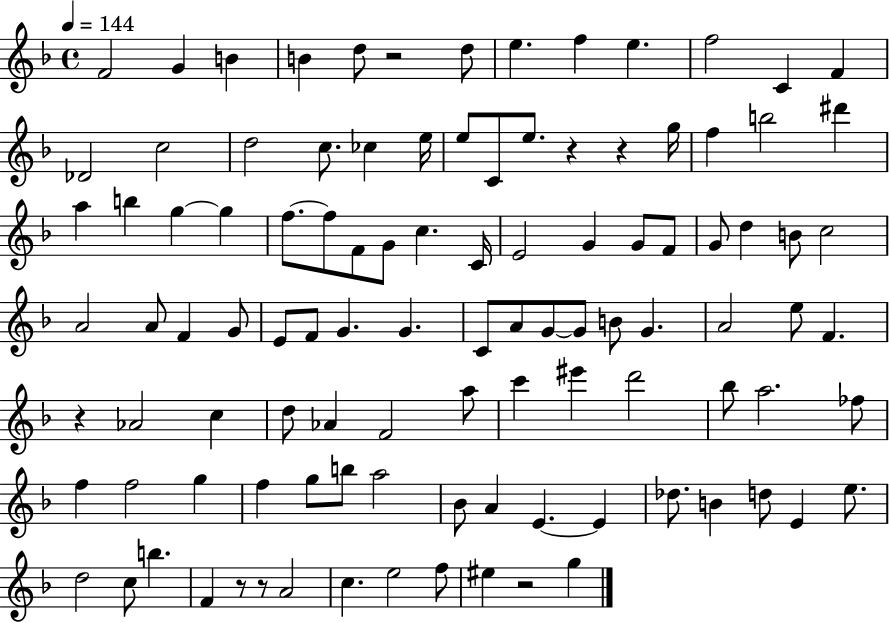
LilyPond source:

{
  \clef treble
  \time 4/4
  \defaultTimeSignature
  \key f \major
  \tempo 4 = 144
  f'2 g'4 b'4 | b'4 d''8 r2 d''8 | e''4. f''4 e''4. | f''2 c'4 f'4 | \break des'2 c''2 | d''2 c''8. ces''4 e''16 | e''8 c'8 e''8. r4 r4 g''16 | f''4 b''2 dis'''4 | \break a''4 b''4 g''4~ g''4 | f''8.~ f''8 f'8 g'8 c''4. c'16 | e'2 g'4 g'8 f'8 | g'8 d''4 b'8 c''2 | \break a'2 a'8 f'4 g'8 | e'8 f'8 g'4. g'4. | c'8 a'8 g'8~ g'8 b'8 g'4. | a'2 e''8 f'4. | \break r4 aes'2 c''4 | d''8 aes'4 f'2 a''8 | c'''4 eis'''4 d'''2 | bes''8 a''2. fes''8 | \break f''4 f''2 g''4 | f''4 g''8 b''8 a''2 | bes'8 a'4 e'4.~ e'4 | des''8. b'4 d''8 e'4 e''8. | \break d''2 c''8 b''4. | f'4 r8 r8 a'2 | c''4. e''2 f''8 | eis''4 r2 g''4 | \break \bar "|."
}